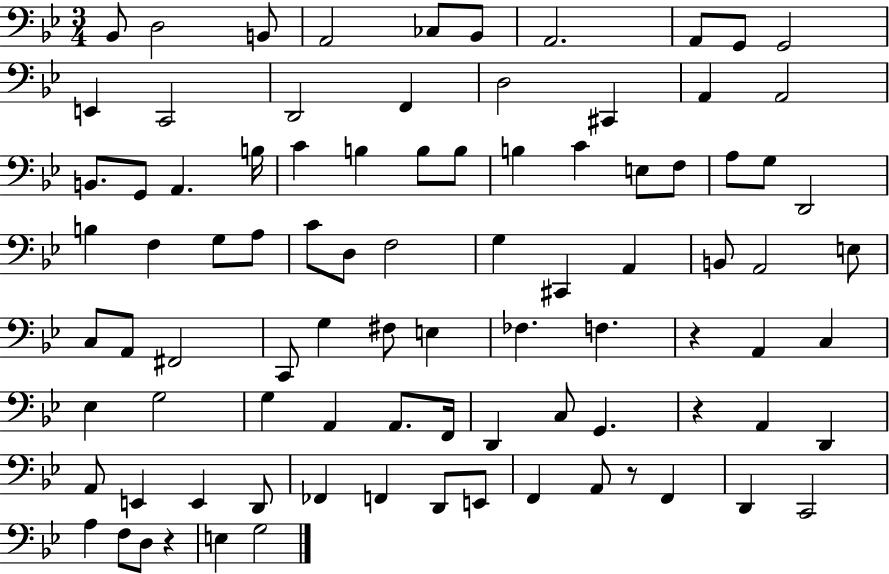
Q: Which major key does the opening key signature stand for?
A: Bb major